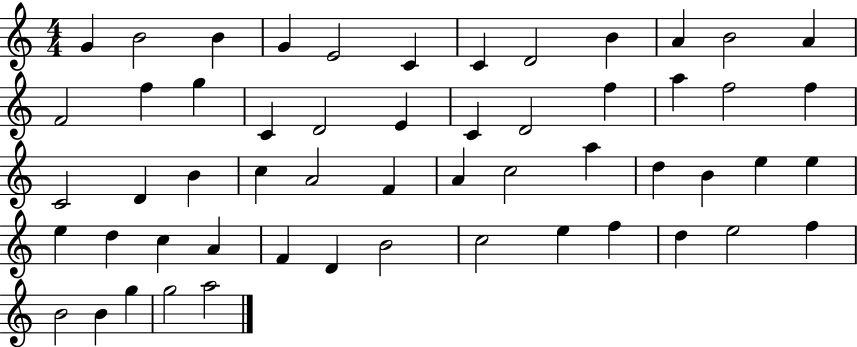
G4/q B4/h B4/q G4/q E4/h C4/q C4/q D4/h B4/q A4/q B4/h A4/q F4/h F5/q G5/q C4/q D4/h E4/q C4/q D4/h F5/q A5/q F5/h F5/q C4/h D4/q B4/q C5/q A4/h F4/q A4/q C5/h A5/q D5/q B4/q E5/q E5/q E5/q D5/q C5/q A4/q F4/q D4/q B4/h C5/h E5/q F5/q D5/q E5/h F5/q B4/h B4/q G5/q G5/h A5/h